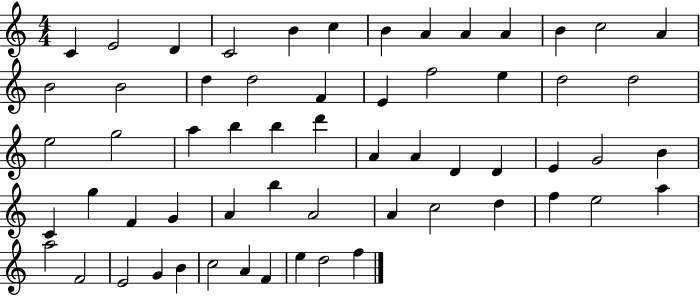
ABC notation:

X:1
T:
M:4/4
L:1/8
K:C
C2 E4 D2 | C4 B2 c2 | B2 A2 A2 A2 | B2 c4 A2 |
B4 B4 | d2 d4 F2 | E2 f4 e2 | d4 d4 |
e4 g4 | a2 b2 b2 d'2 | A2 A2 D2 D2 | E2 G4 B2 |
C2 g2 F2 G2 | A2 b2 A4 | A2 c4 d2 | f2 e4 a2 |
a4 F4 | E4 G2 B2 | c4 A2 F2 | e2 d4 f2 |]